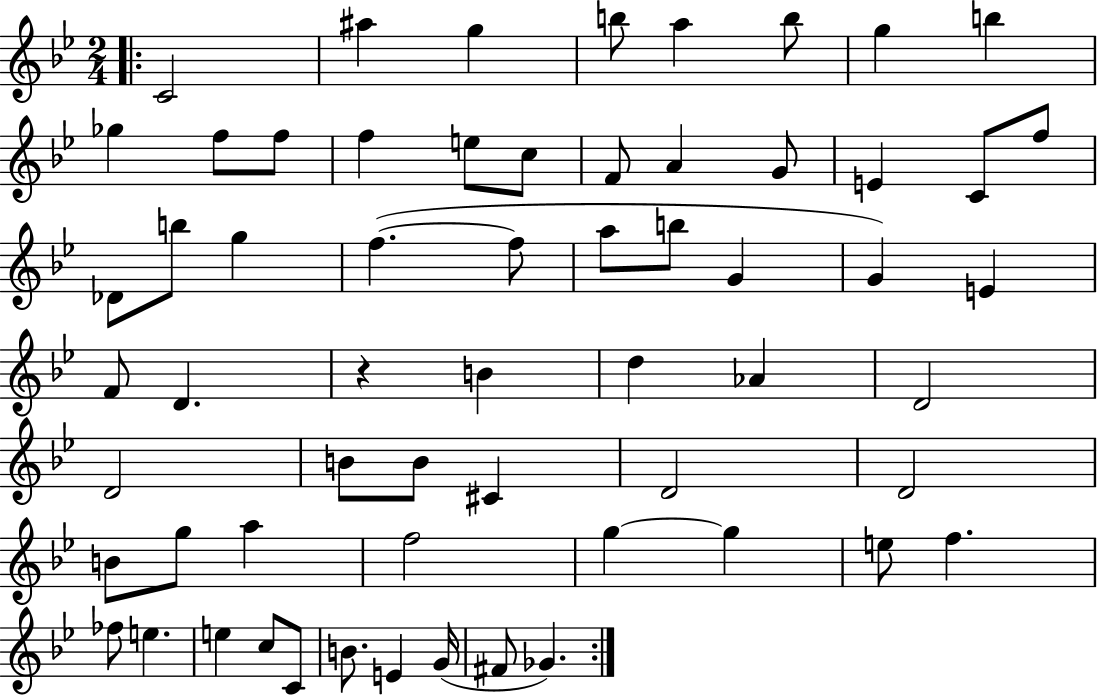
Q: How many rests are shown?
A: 1